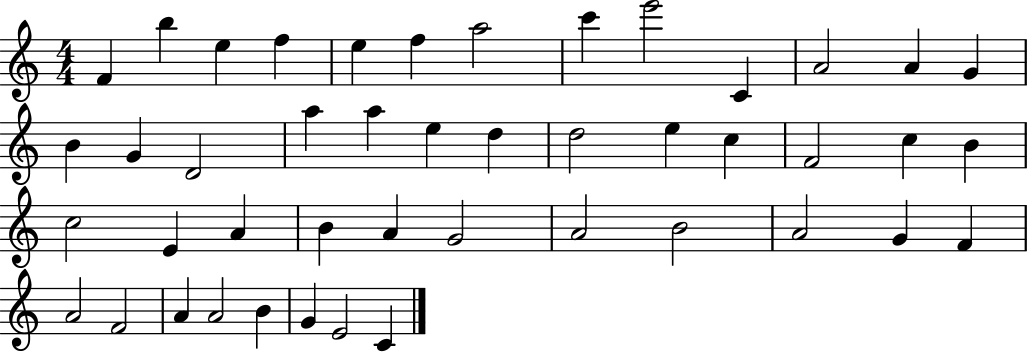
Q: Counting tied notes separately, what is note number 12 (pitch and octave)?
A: A4